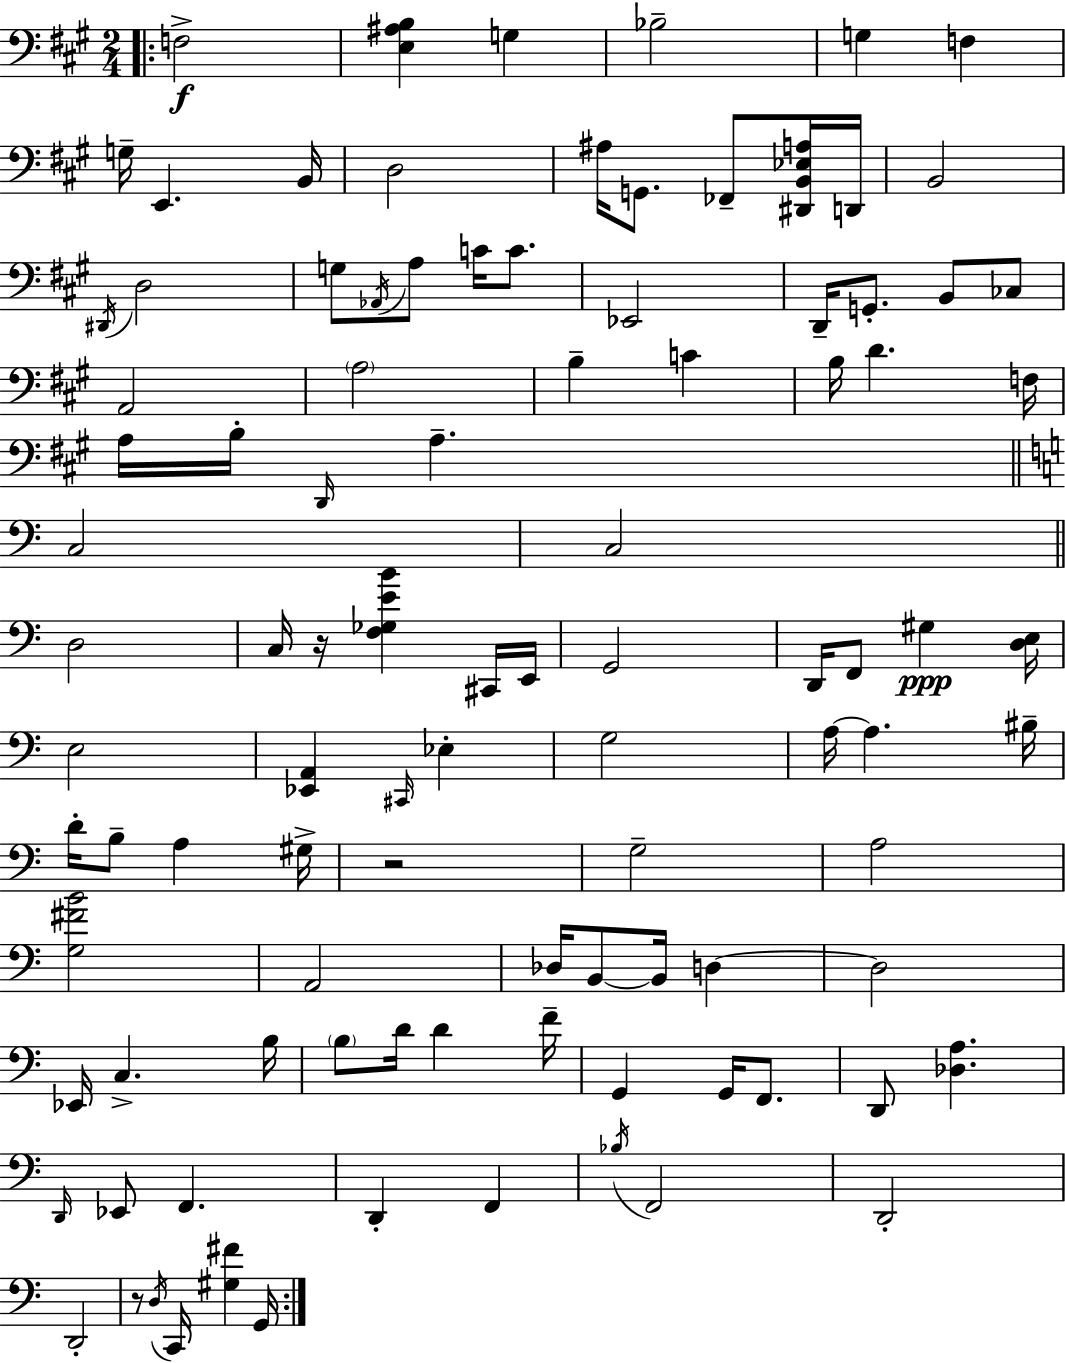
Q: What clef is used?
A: bass